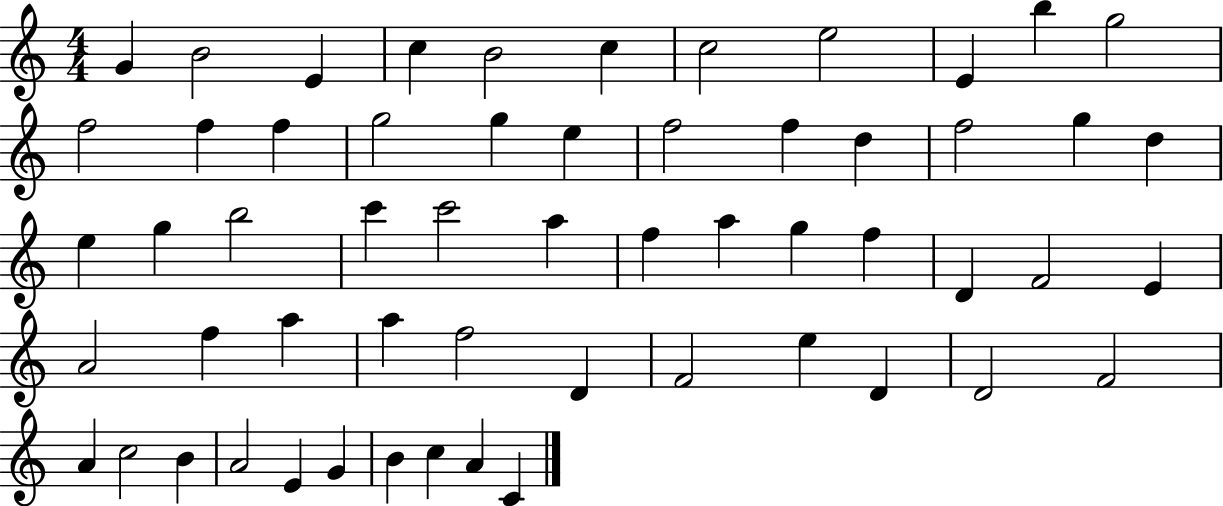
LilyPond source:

{
  \clef treble
  \numericTimeSignature
  \time 4/4
  \key c \major
  g'4 b'2 e'4 | c''4 b'2 c''4 | c''2 e''2 | e'4 b''4 g''2 | \break f''2 f''4 f''4 | g''2 g''4 e''4 | f''2 f''4 d''4 | f''2 g''4 d''4 | \break e''4 g''4 b''2 | c'''4 c'''2 a''4 | f''4 a''4 g''4 f''4 | d'4 f'2 e'4 | \break a'2 f''4 a''4 | a''4 f''2 d'4 | f'2 e''4 d'4 | d'2 f'2 | \break a'4 c''2 b'4 | a'2 e'4 g'4 | b'4 c''4 a'4 c'4 | \bar "|."
}